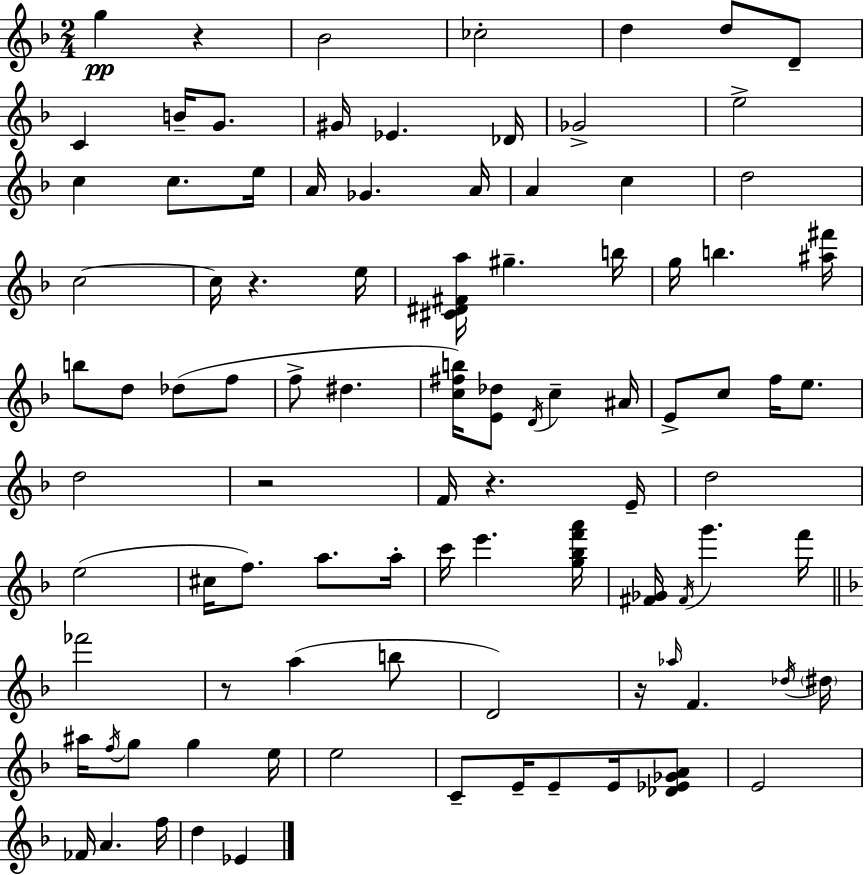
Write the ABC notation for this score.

X:1
T:
M:2/4
L:1/8
K:F
!pp!g2 z2 | B4 | ._c4 | d2 d !tenuto!D |
C2 !tenuto!=B/2 G3/2 | ^G/2 _E3 _D/2 | !accent!_G4 | !accent!e4 |
c2 c3/2 e/2 | A/2 _G3 A/2 | A2 c2 | d4 |
c4- | c/2 z3 e/2 | [^C^D^Fa]/2 !tenuto!^g3 =b/2 | g/2 =b3 [^a^f']/2 |
=b d (_d f | !accent!f ^d3 | [c^f=b]/2) [E_d] {/=D/2} !tenuto!c2 ^A/2 | !accent!E c f/2 e3/2 |
d4 | z4 | F/2 z3 !tenuto!E/2 | d4 |
(e4 | ^c/2 f3/2) a3/2 .a/2 | c'/2 e'3 [gbf'a']/2 | [^F_G]/2 {/^F/2} =g'3 =f'/2 ||
K:Dm
_f'4 | z (a2 =b | D4) | z/2 {_a/2} F3 {/_d/2} ^d/2 |
^a/2 {/f/2} g g2 e/2 | e4 | !tenuto!C !tenuto!E/2 !tenuto!E E/2 [_D_E_GA] | E4 |
_F/2 A3 =f/2 | d2 _E2 |]